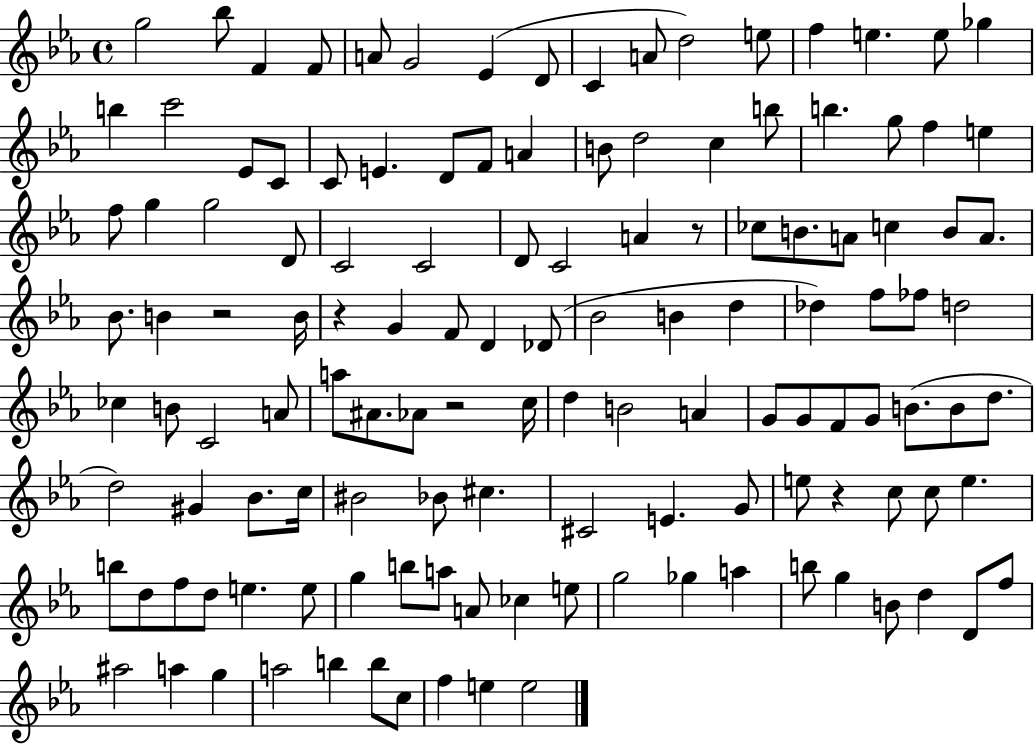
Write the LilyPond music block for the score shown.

{
  \clef treble
  \time 4/4
  \defaultTimeSignature
  \key ees \major
  g''2 bes''8 f'4 f'8 | a'8 g'2 ees'4( d'8 | c'4 a'8 d''2) e''8 | f''4 e''4. e''8 ges''4 | \break b''4 c'''2 ees'8 c'8 | c'8 e'4. d'8 f'8 a'4 | b'8 d''2 c''4 b''8 | b''4. g''8 f''4 e''4 | \break f''8 g''4 g''2 d'8 | c'2 c'2 | d'8 c'2 a'4 r8 | ces''8 b'8. a'8 c''4 b'8 a'8. | \break bes'8. b'4 r2 b'16 | r4 g'4 f'8 d'4 des'8( | bes'2 b'4 d''4 | des''4) f''8 fes''8 d''2 | \break ces''4 b'8 c'2 a'8 | a''8 ais'8. aes'8 r2 c''16 | d''4 b'2 a'4 | g'8 g'8 f'8 g'8 b'8.( b'8 d''8. | \break d''2) gis'4 bes'8. c''16 | bis'2 bes'8 cis''4. | cis'2 e'4. g'8 | e''8 r4 c''8 c''8 e''4. | \break b''8 d''8 f''8 d''8 e''4. e''8 | g''4 b''8 a''8 a'8 ces''4 e''8 | g''2 ges''4 a''4 | b''8 g''4 b'8 d''4 d'8 f''8 | \break ais''2 a''4 g''4 | a''2 b''4 b''8 c''8 | f''4 e''4 e''2 | \bar "|."
}